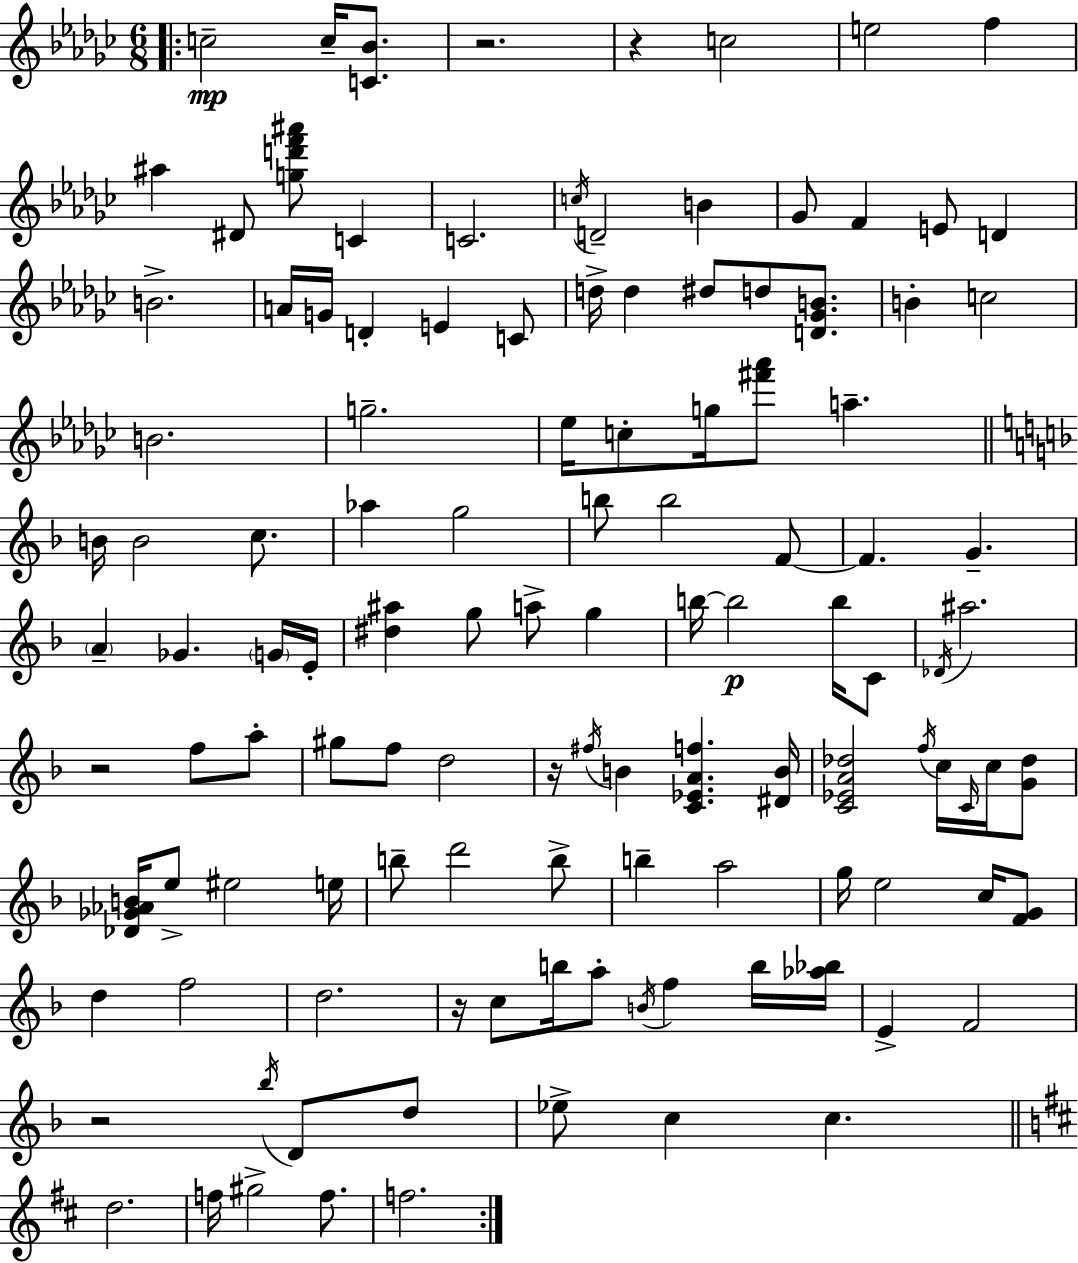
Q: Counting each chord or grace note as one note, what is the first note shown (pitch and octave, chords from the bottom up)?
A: C5